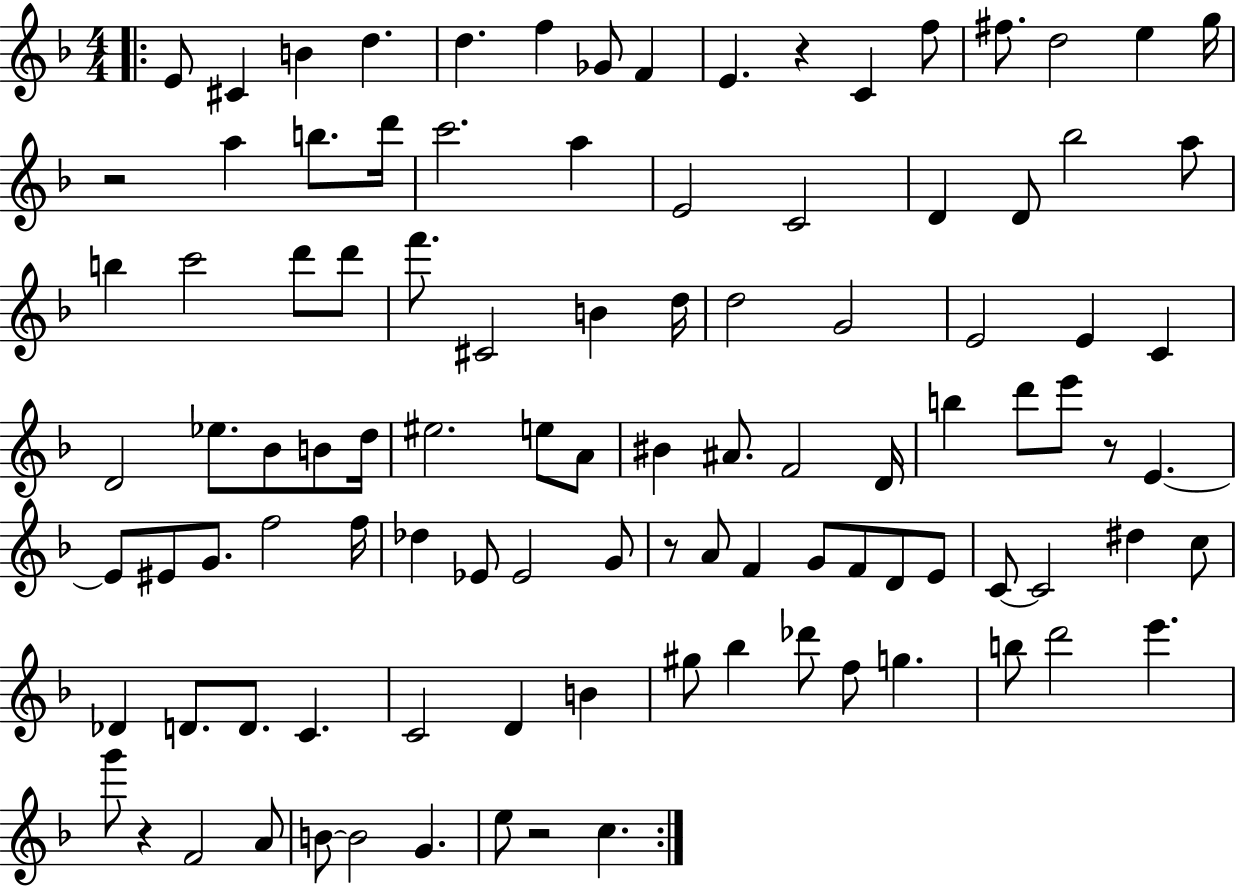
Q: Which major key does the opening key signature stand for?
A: F major